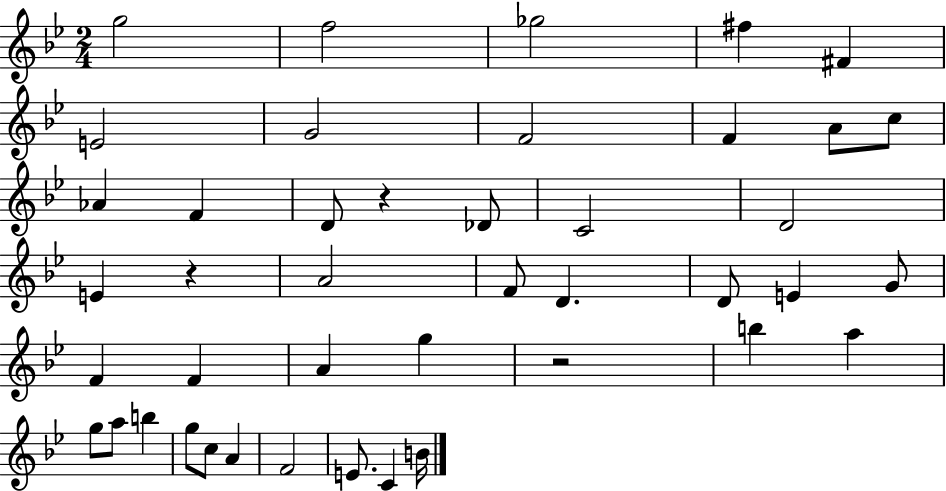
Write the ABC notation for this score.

X:1
T:
M:2/4
L:1/8
K:Bb
g4 | f4 | _g4 | ^f2 ^F2 |
=E4 | G4 | F4 | F2 A c |
_A2 F2 | D z2 _D | C4 | D4 |
=E2 z2 | A4 | F D3 | D =E2 G |
F2 F2 | A2 g2 | z4 | =b2 a2 |
g a =b2 | g c A2 | F4 | =E3/2 C2 =B/2 |]